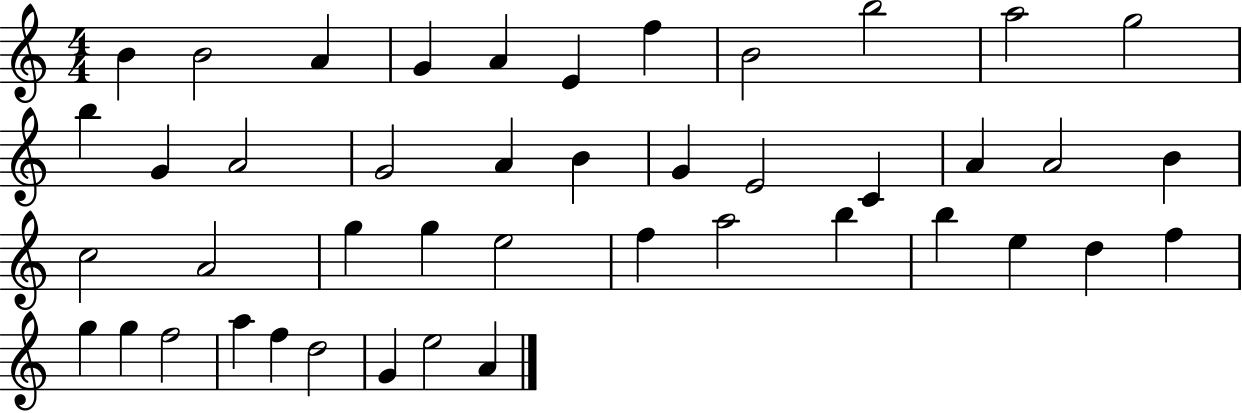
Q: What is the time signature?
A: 4/4